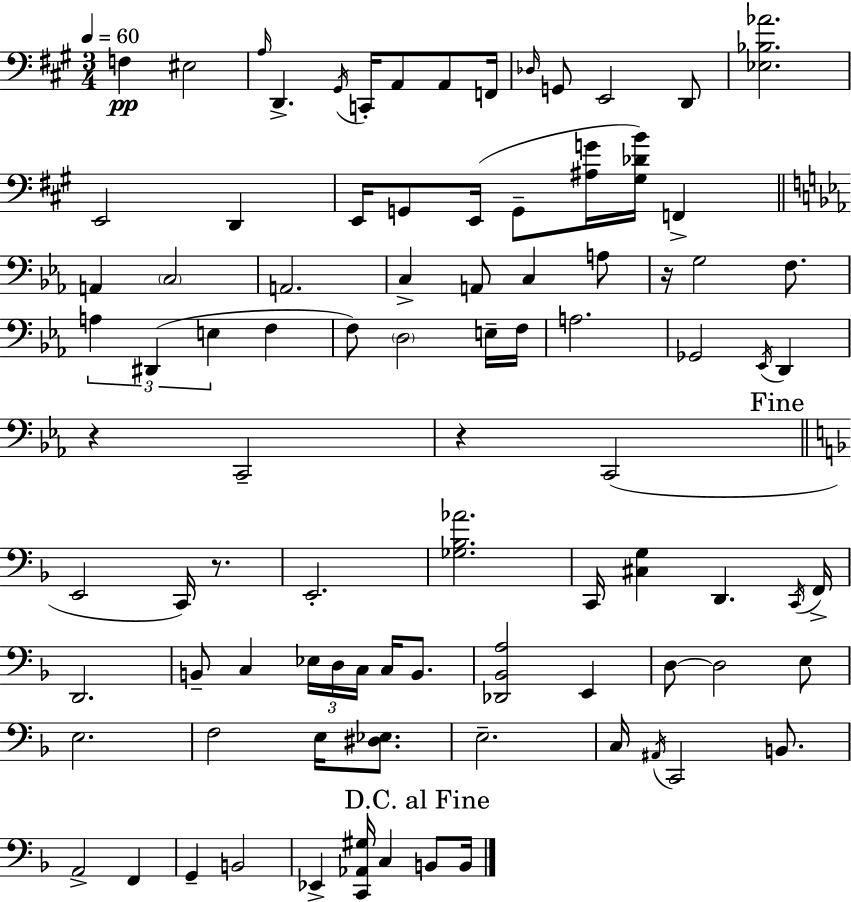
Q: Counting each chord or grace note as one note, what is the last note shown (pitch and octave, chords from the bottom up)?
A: B2